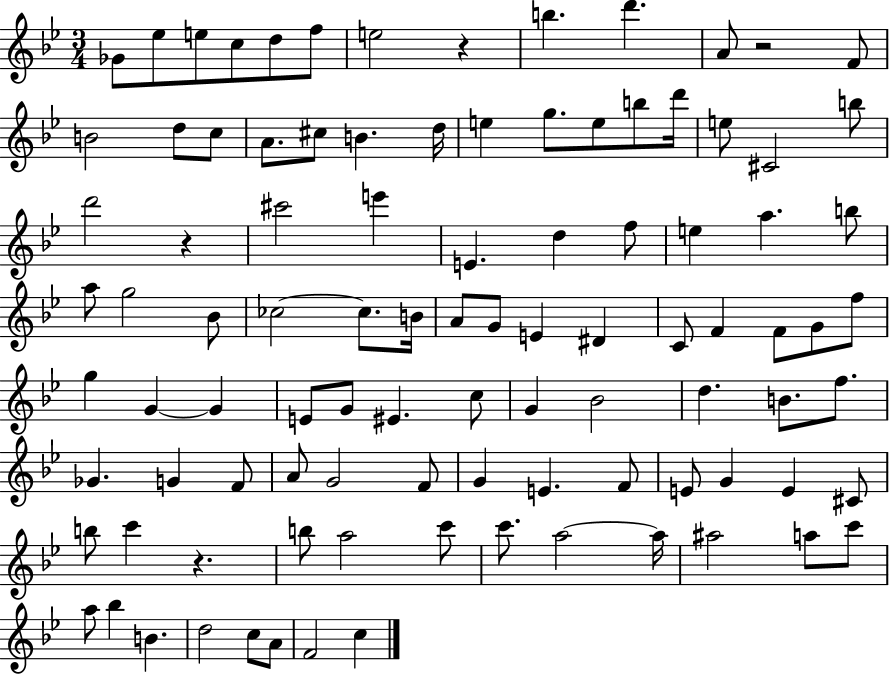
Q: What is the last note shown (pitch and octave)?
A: C5